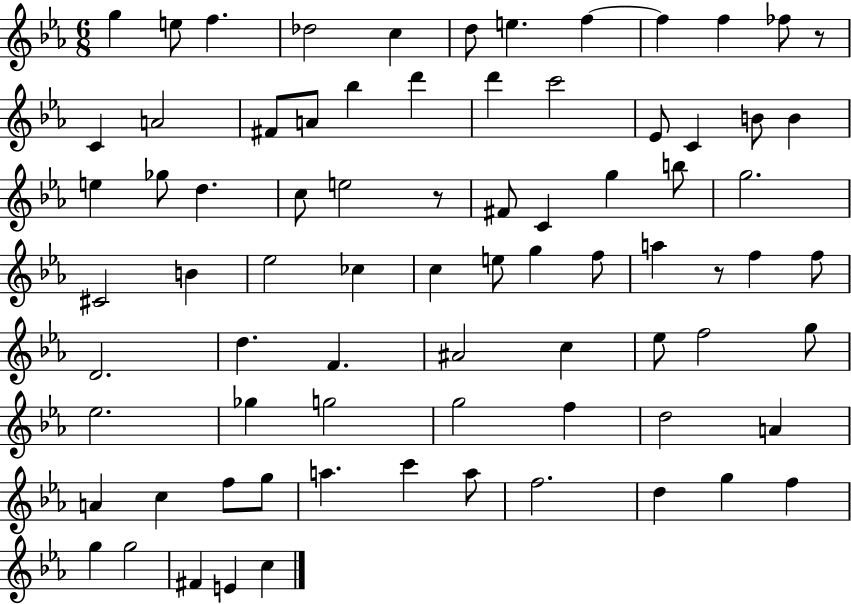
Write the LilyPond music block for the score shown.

{
  \clef treble
  \numericTimeSignature
  \time 6/8
  \key ees \major
  g''4 e''8 f''4. | des''2 c''4 | d''8 e''4. f''4~ | f''4 f''4 fes''8 r8 | \break c'4 a'2 | fis'8 a'8 bes''4 d'''4 | d'''4 c'''2 | ees'8 c'4 b'8 b'4 | \break e''4 ges''8 d''4. | c''8 e''2 r8 | fis'8 c'4 g''4 b''8 | g''2. | \break cis'2 b'4 | ees''2 ces''4 | c''4 e''8 g''4 f''8 | a''4 r8 f''4 f''8 | \break d'2. | d''4. f'4. | ais'2 c''4 | ees''8 f''2 g''8 | \break ees''2. | ges''4 g''2 | g''2 f''4 | d''2 a'4 | \break a'4 c''4 f''8 g''8 | a''4. c'''4 a''8 | f''2. | d''4 g''4 f''4 | \break g''4 g''2 | fis'4 e'4 c''4 | \bar "|."
}